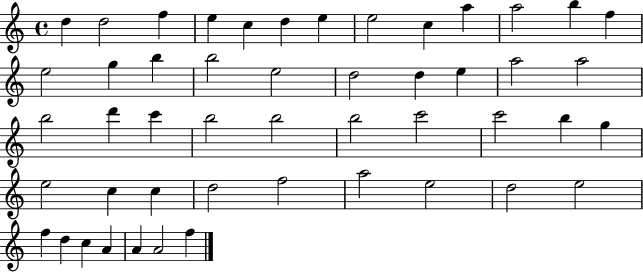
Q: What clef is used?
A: treble